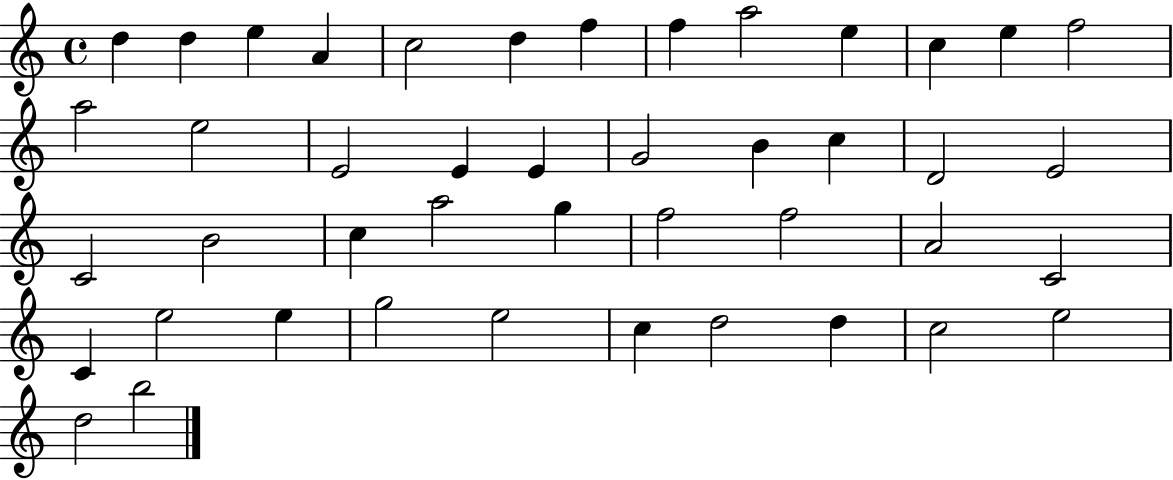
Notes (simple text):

D5/q D5/q E5/q A4/q C5/h D5/q F5/q F5/q A5/h E5/q C5/q E5/q F5/h A5/h E5/h E4/h E4/q E4/q G4/h B4/q C5/q D4/h E4/h C4/h B4/h C5/q A5/h G5/q F5/h F5/h A4/h C4/h C4/q E5/h E5/q G5/h E5/h C5/q D5/h D5/q C5/h E5/h D5/h B5/h